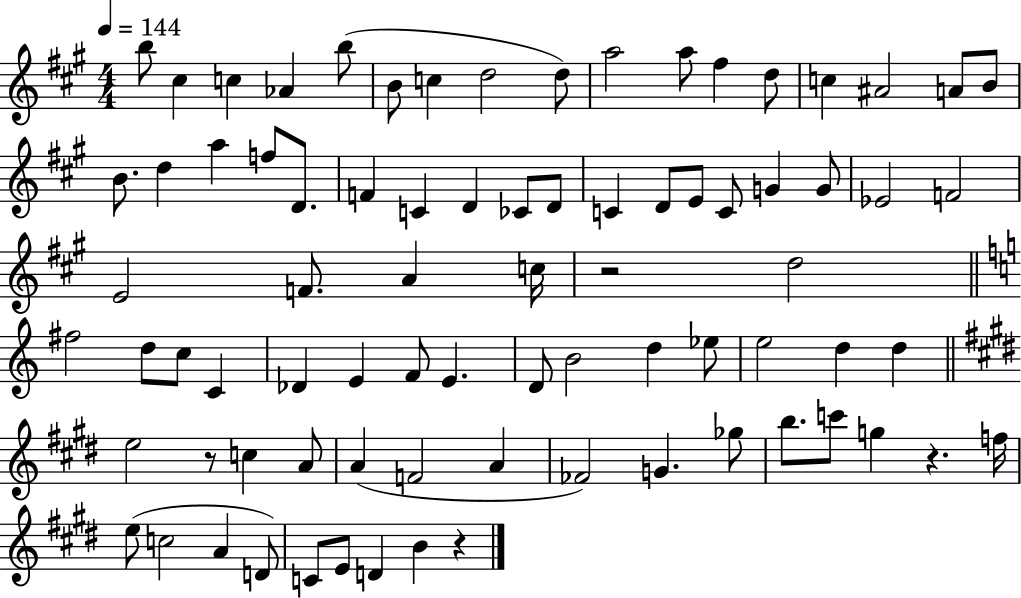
X:1
T:
M:4/4
L:1/8
Q:1/4=144
K:A
b c2 =c2 _A2 (b | B =c2 d4 d) | a4 a f2 d | =c2 ^A4 =A B |
B3/2 d2 a2 =f D3/2 | =F2 =C2 D2 _C D | =C2 D E =C =G2 =G | _E4 =F4 |
E4 =F3/2 A2 =c/2 | z4 d4 ||
K:Am
^f4 d c C2 | _D2 E2 F E3 | D B4 d2 _e | e4 d2 d2 ||
K:E
e4 z =c2 A | (A2 =F4 A2 | _F4) =G3 _g | b3/2 =c' =g2 z3 =f/2 |
(e =c4 A2 =D) | =C E =D2 B2 z2 |]